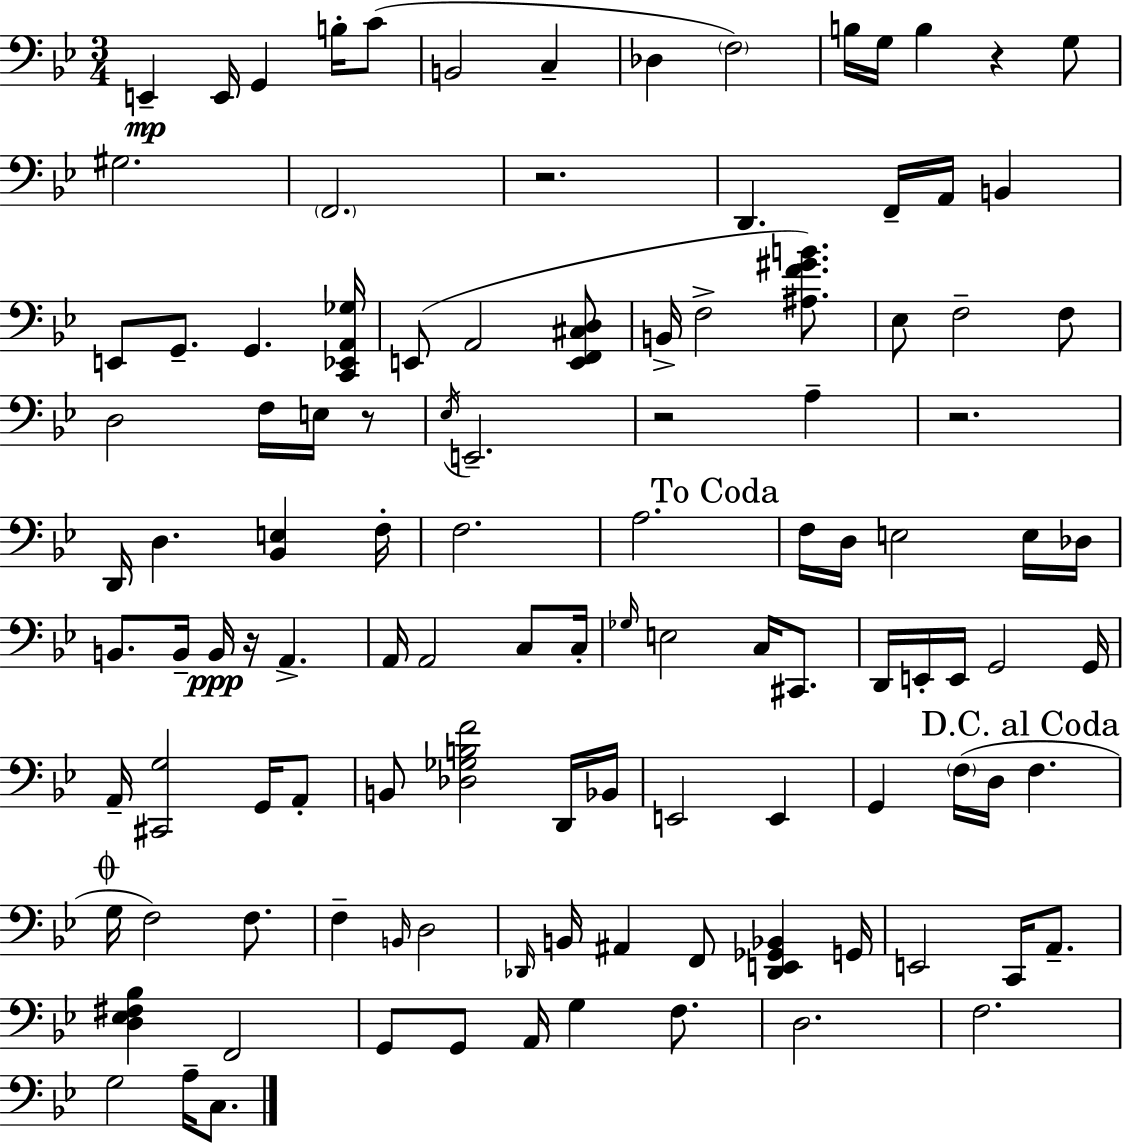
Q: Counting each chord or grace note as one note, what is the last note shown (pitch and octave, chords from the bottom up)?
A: C3